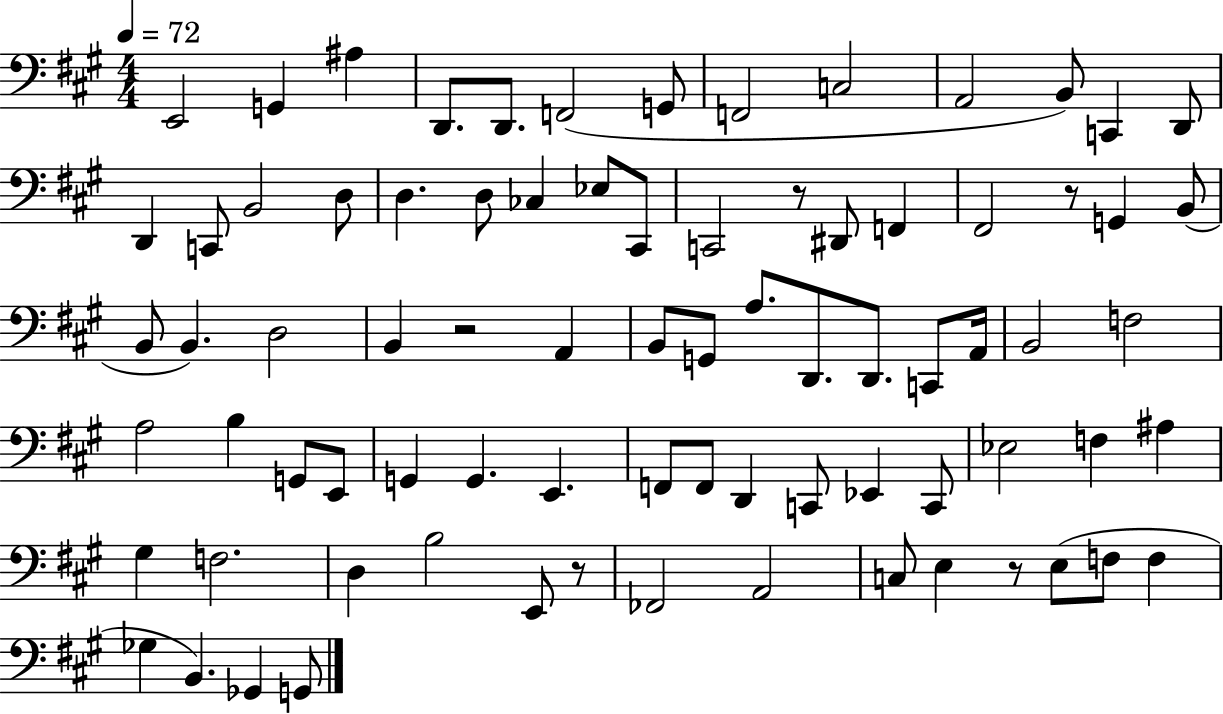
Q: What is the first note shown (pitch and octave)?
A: E2